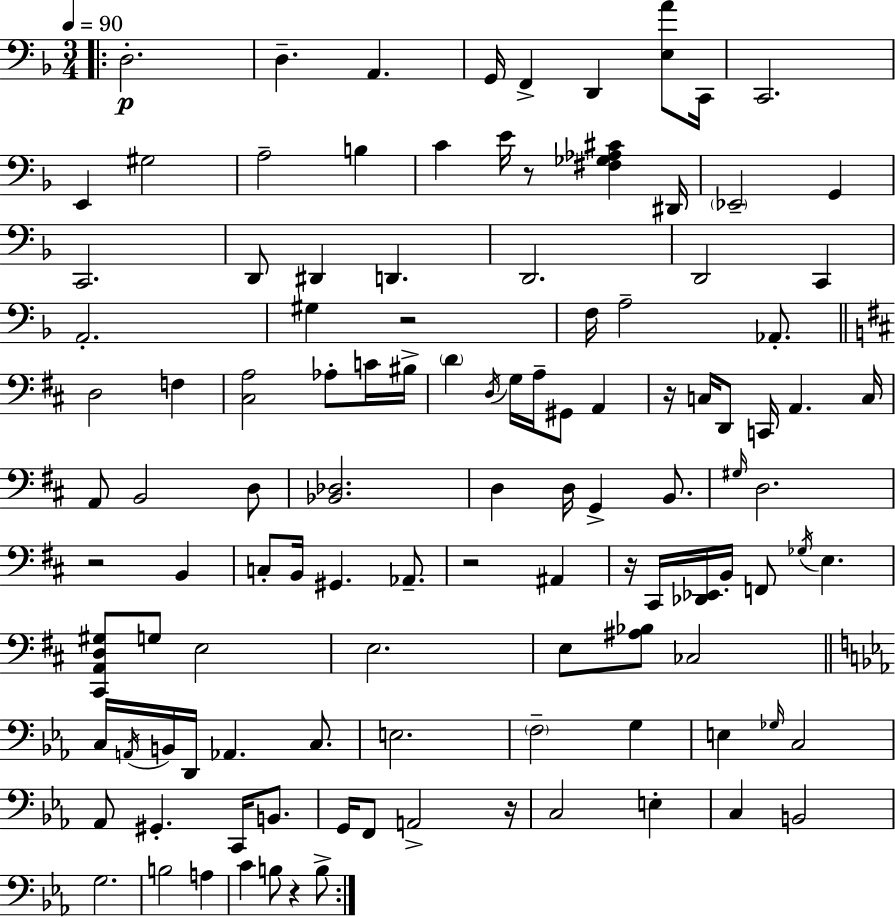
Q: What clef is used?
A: bass